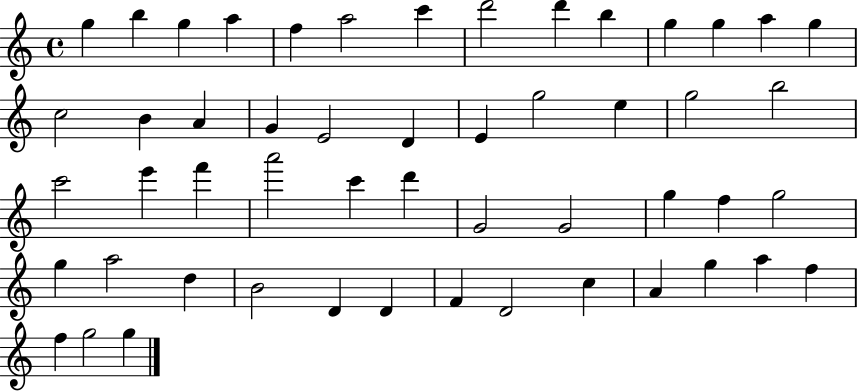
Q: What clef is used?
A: treble